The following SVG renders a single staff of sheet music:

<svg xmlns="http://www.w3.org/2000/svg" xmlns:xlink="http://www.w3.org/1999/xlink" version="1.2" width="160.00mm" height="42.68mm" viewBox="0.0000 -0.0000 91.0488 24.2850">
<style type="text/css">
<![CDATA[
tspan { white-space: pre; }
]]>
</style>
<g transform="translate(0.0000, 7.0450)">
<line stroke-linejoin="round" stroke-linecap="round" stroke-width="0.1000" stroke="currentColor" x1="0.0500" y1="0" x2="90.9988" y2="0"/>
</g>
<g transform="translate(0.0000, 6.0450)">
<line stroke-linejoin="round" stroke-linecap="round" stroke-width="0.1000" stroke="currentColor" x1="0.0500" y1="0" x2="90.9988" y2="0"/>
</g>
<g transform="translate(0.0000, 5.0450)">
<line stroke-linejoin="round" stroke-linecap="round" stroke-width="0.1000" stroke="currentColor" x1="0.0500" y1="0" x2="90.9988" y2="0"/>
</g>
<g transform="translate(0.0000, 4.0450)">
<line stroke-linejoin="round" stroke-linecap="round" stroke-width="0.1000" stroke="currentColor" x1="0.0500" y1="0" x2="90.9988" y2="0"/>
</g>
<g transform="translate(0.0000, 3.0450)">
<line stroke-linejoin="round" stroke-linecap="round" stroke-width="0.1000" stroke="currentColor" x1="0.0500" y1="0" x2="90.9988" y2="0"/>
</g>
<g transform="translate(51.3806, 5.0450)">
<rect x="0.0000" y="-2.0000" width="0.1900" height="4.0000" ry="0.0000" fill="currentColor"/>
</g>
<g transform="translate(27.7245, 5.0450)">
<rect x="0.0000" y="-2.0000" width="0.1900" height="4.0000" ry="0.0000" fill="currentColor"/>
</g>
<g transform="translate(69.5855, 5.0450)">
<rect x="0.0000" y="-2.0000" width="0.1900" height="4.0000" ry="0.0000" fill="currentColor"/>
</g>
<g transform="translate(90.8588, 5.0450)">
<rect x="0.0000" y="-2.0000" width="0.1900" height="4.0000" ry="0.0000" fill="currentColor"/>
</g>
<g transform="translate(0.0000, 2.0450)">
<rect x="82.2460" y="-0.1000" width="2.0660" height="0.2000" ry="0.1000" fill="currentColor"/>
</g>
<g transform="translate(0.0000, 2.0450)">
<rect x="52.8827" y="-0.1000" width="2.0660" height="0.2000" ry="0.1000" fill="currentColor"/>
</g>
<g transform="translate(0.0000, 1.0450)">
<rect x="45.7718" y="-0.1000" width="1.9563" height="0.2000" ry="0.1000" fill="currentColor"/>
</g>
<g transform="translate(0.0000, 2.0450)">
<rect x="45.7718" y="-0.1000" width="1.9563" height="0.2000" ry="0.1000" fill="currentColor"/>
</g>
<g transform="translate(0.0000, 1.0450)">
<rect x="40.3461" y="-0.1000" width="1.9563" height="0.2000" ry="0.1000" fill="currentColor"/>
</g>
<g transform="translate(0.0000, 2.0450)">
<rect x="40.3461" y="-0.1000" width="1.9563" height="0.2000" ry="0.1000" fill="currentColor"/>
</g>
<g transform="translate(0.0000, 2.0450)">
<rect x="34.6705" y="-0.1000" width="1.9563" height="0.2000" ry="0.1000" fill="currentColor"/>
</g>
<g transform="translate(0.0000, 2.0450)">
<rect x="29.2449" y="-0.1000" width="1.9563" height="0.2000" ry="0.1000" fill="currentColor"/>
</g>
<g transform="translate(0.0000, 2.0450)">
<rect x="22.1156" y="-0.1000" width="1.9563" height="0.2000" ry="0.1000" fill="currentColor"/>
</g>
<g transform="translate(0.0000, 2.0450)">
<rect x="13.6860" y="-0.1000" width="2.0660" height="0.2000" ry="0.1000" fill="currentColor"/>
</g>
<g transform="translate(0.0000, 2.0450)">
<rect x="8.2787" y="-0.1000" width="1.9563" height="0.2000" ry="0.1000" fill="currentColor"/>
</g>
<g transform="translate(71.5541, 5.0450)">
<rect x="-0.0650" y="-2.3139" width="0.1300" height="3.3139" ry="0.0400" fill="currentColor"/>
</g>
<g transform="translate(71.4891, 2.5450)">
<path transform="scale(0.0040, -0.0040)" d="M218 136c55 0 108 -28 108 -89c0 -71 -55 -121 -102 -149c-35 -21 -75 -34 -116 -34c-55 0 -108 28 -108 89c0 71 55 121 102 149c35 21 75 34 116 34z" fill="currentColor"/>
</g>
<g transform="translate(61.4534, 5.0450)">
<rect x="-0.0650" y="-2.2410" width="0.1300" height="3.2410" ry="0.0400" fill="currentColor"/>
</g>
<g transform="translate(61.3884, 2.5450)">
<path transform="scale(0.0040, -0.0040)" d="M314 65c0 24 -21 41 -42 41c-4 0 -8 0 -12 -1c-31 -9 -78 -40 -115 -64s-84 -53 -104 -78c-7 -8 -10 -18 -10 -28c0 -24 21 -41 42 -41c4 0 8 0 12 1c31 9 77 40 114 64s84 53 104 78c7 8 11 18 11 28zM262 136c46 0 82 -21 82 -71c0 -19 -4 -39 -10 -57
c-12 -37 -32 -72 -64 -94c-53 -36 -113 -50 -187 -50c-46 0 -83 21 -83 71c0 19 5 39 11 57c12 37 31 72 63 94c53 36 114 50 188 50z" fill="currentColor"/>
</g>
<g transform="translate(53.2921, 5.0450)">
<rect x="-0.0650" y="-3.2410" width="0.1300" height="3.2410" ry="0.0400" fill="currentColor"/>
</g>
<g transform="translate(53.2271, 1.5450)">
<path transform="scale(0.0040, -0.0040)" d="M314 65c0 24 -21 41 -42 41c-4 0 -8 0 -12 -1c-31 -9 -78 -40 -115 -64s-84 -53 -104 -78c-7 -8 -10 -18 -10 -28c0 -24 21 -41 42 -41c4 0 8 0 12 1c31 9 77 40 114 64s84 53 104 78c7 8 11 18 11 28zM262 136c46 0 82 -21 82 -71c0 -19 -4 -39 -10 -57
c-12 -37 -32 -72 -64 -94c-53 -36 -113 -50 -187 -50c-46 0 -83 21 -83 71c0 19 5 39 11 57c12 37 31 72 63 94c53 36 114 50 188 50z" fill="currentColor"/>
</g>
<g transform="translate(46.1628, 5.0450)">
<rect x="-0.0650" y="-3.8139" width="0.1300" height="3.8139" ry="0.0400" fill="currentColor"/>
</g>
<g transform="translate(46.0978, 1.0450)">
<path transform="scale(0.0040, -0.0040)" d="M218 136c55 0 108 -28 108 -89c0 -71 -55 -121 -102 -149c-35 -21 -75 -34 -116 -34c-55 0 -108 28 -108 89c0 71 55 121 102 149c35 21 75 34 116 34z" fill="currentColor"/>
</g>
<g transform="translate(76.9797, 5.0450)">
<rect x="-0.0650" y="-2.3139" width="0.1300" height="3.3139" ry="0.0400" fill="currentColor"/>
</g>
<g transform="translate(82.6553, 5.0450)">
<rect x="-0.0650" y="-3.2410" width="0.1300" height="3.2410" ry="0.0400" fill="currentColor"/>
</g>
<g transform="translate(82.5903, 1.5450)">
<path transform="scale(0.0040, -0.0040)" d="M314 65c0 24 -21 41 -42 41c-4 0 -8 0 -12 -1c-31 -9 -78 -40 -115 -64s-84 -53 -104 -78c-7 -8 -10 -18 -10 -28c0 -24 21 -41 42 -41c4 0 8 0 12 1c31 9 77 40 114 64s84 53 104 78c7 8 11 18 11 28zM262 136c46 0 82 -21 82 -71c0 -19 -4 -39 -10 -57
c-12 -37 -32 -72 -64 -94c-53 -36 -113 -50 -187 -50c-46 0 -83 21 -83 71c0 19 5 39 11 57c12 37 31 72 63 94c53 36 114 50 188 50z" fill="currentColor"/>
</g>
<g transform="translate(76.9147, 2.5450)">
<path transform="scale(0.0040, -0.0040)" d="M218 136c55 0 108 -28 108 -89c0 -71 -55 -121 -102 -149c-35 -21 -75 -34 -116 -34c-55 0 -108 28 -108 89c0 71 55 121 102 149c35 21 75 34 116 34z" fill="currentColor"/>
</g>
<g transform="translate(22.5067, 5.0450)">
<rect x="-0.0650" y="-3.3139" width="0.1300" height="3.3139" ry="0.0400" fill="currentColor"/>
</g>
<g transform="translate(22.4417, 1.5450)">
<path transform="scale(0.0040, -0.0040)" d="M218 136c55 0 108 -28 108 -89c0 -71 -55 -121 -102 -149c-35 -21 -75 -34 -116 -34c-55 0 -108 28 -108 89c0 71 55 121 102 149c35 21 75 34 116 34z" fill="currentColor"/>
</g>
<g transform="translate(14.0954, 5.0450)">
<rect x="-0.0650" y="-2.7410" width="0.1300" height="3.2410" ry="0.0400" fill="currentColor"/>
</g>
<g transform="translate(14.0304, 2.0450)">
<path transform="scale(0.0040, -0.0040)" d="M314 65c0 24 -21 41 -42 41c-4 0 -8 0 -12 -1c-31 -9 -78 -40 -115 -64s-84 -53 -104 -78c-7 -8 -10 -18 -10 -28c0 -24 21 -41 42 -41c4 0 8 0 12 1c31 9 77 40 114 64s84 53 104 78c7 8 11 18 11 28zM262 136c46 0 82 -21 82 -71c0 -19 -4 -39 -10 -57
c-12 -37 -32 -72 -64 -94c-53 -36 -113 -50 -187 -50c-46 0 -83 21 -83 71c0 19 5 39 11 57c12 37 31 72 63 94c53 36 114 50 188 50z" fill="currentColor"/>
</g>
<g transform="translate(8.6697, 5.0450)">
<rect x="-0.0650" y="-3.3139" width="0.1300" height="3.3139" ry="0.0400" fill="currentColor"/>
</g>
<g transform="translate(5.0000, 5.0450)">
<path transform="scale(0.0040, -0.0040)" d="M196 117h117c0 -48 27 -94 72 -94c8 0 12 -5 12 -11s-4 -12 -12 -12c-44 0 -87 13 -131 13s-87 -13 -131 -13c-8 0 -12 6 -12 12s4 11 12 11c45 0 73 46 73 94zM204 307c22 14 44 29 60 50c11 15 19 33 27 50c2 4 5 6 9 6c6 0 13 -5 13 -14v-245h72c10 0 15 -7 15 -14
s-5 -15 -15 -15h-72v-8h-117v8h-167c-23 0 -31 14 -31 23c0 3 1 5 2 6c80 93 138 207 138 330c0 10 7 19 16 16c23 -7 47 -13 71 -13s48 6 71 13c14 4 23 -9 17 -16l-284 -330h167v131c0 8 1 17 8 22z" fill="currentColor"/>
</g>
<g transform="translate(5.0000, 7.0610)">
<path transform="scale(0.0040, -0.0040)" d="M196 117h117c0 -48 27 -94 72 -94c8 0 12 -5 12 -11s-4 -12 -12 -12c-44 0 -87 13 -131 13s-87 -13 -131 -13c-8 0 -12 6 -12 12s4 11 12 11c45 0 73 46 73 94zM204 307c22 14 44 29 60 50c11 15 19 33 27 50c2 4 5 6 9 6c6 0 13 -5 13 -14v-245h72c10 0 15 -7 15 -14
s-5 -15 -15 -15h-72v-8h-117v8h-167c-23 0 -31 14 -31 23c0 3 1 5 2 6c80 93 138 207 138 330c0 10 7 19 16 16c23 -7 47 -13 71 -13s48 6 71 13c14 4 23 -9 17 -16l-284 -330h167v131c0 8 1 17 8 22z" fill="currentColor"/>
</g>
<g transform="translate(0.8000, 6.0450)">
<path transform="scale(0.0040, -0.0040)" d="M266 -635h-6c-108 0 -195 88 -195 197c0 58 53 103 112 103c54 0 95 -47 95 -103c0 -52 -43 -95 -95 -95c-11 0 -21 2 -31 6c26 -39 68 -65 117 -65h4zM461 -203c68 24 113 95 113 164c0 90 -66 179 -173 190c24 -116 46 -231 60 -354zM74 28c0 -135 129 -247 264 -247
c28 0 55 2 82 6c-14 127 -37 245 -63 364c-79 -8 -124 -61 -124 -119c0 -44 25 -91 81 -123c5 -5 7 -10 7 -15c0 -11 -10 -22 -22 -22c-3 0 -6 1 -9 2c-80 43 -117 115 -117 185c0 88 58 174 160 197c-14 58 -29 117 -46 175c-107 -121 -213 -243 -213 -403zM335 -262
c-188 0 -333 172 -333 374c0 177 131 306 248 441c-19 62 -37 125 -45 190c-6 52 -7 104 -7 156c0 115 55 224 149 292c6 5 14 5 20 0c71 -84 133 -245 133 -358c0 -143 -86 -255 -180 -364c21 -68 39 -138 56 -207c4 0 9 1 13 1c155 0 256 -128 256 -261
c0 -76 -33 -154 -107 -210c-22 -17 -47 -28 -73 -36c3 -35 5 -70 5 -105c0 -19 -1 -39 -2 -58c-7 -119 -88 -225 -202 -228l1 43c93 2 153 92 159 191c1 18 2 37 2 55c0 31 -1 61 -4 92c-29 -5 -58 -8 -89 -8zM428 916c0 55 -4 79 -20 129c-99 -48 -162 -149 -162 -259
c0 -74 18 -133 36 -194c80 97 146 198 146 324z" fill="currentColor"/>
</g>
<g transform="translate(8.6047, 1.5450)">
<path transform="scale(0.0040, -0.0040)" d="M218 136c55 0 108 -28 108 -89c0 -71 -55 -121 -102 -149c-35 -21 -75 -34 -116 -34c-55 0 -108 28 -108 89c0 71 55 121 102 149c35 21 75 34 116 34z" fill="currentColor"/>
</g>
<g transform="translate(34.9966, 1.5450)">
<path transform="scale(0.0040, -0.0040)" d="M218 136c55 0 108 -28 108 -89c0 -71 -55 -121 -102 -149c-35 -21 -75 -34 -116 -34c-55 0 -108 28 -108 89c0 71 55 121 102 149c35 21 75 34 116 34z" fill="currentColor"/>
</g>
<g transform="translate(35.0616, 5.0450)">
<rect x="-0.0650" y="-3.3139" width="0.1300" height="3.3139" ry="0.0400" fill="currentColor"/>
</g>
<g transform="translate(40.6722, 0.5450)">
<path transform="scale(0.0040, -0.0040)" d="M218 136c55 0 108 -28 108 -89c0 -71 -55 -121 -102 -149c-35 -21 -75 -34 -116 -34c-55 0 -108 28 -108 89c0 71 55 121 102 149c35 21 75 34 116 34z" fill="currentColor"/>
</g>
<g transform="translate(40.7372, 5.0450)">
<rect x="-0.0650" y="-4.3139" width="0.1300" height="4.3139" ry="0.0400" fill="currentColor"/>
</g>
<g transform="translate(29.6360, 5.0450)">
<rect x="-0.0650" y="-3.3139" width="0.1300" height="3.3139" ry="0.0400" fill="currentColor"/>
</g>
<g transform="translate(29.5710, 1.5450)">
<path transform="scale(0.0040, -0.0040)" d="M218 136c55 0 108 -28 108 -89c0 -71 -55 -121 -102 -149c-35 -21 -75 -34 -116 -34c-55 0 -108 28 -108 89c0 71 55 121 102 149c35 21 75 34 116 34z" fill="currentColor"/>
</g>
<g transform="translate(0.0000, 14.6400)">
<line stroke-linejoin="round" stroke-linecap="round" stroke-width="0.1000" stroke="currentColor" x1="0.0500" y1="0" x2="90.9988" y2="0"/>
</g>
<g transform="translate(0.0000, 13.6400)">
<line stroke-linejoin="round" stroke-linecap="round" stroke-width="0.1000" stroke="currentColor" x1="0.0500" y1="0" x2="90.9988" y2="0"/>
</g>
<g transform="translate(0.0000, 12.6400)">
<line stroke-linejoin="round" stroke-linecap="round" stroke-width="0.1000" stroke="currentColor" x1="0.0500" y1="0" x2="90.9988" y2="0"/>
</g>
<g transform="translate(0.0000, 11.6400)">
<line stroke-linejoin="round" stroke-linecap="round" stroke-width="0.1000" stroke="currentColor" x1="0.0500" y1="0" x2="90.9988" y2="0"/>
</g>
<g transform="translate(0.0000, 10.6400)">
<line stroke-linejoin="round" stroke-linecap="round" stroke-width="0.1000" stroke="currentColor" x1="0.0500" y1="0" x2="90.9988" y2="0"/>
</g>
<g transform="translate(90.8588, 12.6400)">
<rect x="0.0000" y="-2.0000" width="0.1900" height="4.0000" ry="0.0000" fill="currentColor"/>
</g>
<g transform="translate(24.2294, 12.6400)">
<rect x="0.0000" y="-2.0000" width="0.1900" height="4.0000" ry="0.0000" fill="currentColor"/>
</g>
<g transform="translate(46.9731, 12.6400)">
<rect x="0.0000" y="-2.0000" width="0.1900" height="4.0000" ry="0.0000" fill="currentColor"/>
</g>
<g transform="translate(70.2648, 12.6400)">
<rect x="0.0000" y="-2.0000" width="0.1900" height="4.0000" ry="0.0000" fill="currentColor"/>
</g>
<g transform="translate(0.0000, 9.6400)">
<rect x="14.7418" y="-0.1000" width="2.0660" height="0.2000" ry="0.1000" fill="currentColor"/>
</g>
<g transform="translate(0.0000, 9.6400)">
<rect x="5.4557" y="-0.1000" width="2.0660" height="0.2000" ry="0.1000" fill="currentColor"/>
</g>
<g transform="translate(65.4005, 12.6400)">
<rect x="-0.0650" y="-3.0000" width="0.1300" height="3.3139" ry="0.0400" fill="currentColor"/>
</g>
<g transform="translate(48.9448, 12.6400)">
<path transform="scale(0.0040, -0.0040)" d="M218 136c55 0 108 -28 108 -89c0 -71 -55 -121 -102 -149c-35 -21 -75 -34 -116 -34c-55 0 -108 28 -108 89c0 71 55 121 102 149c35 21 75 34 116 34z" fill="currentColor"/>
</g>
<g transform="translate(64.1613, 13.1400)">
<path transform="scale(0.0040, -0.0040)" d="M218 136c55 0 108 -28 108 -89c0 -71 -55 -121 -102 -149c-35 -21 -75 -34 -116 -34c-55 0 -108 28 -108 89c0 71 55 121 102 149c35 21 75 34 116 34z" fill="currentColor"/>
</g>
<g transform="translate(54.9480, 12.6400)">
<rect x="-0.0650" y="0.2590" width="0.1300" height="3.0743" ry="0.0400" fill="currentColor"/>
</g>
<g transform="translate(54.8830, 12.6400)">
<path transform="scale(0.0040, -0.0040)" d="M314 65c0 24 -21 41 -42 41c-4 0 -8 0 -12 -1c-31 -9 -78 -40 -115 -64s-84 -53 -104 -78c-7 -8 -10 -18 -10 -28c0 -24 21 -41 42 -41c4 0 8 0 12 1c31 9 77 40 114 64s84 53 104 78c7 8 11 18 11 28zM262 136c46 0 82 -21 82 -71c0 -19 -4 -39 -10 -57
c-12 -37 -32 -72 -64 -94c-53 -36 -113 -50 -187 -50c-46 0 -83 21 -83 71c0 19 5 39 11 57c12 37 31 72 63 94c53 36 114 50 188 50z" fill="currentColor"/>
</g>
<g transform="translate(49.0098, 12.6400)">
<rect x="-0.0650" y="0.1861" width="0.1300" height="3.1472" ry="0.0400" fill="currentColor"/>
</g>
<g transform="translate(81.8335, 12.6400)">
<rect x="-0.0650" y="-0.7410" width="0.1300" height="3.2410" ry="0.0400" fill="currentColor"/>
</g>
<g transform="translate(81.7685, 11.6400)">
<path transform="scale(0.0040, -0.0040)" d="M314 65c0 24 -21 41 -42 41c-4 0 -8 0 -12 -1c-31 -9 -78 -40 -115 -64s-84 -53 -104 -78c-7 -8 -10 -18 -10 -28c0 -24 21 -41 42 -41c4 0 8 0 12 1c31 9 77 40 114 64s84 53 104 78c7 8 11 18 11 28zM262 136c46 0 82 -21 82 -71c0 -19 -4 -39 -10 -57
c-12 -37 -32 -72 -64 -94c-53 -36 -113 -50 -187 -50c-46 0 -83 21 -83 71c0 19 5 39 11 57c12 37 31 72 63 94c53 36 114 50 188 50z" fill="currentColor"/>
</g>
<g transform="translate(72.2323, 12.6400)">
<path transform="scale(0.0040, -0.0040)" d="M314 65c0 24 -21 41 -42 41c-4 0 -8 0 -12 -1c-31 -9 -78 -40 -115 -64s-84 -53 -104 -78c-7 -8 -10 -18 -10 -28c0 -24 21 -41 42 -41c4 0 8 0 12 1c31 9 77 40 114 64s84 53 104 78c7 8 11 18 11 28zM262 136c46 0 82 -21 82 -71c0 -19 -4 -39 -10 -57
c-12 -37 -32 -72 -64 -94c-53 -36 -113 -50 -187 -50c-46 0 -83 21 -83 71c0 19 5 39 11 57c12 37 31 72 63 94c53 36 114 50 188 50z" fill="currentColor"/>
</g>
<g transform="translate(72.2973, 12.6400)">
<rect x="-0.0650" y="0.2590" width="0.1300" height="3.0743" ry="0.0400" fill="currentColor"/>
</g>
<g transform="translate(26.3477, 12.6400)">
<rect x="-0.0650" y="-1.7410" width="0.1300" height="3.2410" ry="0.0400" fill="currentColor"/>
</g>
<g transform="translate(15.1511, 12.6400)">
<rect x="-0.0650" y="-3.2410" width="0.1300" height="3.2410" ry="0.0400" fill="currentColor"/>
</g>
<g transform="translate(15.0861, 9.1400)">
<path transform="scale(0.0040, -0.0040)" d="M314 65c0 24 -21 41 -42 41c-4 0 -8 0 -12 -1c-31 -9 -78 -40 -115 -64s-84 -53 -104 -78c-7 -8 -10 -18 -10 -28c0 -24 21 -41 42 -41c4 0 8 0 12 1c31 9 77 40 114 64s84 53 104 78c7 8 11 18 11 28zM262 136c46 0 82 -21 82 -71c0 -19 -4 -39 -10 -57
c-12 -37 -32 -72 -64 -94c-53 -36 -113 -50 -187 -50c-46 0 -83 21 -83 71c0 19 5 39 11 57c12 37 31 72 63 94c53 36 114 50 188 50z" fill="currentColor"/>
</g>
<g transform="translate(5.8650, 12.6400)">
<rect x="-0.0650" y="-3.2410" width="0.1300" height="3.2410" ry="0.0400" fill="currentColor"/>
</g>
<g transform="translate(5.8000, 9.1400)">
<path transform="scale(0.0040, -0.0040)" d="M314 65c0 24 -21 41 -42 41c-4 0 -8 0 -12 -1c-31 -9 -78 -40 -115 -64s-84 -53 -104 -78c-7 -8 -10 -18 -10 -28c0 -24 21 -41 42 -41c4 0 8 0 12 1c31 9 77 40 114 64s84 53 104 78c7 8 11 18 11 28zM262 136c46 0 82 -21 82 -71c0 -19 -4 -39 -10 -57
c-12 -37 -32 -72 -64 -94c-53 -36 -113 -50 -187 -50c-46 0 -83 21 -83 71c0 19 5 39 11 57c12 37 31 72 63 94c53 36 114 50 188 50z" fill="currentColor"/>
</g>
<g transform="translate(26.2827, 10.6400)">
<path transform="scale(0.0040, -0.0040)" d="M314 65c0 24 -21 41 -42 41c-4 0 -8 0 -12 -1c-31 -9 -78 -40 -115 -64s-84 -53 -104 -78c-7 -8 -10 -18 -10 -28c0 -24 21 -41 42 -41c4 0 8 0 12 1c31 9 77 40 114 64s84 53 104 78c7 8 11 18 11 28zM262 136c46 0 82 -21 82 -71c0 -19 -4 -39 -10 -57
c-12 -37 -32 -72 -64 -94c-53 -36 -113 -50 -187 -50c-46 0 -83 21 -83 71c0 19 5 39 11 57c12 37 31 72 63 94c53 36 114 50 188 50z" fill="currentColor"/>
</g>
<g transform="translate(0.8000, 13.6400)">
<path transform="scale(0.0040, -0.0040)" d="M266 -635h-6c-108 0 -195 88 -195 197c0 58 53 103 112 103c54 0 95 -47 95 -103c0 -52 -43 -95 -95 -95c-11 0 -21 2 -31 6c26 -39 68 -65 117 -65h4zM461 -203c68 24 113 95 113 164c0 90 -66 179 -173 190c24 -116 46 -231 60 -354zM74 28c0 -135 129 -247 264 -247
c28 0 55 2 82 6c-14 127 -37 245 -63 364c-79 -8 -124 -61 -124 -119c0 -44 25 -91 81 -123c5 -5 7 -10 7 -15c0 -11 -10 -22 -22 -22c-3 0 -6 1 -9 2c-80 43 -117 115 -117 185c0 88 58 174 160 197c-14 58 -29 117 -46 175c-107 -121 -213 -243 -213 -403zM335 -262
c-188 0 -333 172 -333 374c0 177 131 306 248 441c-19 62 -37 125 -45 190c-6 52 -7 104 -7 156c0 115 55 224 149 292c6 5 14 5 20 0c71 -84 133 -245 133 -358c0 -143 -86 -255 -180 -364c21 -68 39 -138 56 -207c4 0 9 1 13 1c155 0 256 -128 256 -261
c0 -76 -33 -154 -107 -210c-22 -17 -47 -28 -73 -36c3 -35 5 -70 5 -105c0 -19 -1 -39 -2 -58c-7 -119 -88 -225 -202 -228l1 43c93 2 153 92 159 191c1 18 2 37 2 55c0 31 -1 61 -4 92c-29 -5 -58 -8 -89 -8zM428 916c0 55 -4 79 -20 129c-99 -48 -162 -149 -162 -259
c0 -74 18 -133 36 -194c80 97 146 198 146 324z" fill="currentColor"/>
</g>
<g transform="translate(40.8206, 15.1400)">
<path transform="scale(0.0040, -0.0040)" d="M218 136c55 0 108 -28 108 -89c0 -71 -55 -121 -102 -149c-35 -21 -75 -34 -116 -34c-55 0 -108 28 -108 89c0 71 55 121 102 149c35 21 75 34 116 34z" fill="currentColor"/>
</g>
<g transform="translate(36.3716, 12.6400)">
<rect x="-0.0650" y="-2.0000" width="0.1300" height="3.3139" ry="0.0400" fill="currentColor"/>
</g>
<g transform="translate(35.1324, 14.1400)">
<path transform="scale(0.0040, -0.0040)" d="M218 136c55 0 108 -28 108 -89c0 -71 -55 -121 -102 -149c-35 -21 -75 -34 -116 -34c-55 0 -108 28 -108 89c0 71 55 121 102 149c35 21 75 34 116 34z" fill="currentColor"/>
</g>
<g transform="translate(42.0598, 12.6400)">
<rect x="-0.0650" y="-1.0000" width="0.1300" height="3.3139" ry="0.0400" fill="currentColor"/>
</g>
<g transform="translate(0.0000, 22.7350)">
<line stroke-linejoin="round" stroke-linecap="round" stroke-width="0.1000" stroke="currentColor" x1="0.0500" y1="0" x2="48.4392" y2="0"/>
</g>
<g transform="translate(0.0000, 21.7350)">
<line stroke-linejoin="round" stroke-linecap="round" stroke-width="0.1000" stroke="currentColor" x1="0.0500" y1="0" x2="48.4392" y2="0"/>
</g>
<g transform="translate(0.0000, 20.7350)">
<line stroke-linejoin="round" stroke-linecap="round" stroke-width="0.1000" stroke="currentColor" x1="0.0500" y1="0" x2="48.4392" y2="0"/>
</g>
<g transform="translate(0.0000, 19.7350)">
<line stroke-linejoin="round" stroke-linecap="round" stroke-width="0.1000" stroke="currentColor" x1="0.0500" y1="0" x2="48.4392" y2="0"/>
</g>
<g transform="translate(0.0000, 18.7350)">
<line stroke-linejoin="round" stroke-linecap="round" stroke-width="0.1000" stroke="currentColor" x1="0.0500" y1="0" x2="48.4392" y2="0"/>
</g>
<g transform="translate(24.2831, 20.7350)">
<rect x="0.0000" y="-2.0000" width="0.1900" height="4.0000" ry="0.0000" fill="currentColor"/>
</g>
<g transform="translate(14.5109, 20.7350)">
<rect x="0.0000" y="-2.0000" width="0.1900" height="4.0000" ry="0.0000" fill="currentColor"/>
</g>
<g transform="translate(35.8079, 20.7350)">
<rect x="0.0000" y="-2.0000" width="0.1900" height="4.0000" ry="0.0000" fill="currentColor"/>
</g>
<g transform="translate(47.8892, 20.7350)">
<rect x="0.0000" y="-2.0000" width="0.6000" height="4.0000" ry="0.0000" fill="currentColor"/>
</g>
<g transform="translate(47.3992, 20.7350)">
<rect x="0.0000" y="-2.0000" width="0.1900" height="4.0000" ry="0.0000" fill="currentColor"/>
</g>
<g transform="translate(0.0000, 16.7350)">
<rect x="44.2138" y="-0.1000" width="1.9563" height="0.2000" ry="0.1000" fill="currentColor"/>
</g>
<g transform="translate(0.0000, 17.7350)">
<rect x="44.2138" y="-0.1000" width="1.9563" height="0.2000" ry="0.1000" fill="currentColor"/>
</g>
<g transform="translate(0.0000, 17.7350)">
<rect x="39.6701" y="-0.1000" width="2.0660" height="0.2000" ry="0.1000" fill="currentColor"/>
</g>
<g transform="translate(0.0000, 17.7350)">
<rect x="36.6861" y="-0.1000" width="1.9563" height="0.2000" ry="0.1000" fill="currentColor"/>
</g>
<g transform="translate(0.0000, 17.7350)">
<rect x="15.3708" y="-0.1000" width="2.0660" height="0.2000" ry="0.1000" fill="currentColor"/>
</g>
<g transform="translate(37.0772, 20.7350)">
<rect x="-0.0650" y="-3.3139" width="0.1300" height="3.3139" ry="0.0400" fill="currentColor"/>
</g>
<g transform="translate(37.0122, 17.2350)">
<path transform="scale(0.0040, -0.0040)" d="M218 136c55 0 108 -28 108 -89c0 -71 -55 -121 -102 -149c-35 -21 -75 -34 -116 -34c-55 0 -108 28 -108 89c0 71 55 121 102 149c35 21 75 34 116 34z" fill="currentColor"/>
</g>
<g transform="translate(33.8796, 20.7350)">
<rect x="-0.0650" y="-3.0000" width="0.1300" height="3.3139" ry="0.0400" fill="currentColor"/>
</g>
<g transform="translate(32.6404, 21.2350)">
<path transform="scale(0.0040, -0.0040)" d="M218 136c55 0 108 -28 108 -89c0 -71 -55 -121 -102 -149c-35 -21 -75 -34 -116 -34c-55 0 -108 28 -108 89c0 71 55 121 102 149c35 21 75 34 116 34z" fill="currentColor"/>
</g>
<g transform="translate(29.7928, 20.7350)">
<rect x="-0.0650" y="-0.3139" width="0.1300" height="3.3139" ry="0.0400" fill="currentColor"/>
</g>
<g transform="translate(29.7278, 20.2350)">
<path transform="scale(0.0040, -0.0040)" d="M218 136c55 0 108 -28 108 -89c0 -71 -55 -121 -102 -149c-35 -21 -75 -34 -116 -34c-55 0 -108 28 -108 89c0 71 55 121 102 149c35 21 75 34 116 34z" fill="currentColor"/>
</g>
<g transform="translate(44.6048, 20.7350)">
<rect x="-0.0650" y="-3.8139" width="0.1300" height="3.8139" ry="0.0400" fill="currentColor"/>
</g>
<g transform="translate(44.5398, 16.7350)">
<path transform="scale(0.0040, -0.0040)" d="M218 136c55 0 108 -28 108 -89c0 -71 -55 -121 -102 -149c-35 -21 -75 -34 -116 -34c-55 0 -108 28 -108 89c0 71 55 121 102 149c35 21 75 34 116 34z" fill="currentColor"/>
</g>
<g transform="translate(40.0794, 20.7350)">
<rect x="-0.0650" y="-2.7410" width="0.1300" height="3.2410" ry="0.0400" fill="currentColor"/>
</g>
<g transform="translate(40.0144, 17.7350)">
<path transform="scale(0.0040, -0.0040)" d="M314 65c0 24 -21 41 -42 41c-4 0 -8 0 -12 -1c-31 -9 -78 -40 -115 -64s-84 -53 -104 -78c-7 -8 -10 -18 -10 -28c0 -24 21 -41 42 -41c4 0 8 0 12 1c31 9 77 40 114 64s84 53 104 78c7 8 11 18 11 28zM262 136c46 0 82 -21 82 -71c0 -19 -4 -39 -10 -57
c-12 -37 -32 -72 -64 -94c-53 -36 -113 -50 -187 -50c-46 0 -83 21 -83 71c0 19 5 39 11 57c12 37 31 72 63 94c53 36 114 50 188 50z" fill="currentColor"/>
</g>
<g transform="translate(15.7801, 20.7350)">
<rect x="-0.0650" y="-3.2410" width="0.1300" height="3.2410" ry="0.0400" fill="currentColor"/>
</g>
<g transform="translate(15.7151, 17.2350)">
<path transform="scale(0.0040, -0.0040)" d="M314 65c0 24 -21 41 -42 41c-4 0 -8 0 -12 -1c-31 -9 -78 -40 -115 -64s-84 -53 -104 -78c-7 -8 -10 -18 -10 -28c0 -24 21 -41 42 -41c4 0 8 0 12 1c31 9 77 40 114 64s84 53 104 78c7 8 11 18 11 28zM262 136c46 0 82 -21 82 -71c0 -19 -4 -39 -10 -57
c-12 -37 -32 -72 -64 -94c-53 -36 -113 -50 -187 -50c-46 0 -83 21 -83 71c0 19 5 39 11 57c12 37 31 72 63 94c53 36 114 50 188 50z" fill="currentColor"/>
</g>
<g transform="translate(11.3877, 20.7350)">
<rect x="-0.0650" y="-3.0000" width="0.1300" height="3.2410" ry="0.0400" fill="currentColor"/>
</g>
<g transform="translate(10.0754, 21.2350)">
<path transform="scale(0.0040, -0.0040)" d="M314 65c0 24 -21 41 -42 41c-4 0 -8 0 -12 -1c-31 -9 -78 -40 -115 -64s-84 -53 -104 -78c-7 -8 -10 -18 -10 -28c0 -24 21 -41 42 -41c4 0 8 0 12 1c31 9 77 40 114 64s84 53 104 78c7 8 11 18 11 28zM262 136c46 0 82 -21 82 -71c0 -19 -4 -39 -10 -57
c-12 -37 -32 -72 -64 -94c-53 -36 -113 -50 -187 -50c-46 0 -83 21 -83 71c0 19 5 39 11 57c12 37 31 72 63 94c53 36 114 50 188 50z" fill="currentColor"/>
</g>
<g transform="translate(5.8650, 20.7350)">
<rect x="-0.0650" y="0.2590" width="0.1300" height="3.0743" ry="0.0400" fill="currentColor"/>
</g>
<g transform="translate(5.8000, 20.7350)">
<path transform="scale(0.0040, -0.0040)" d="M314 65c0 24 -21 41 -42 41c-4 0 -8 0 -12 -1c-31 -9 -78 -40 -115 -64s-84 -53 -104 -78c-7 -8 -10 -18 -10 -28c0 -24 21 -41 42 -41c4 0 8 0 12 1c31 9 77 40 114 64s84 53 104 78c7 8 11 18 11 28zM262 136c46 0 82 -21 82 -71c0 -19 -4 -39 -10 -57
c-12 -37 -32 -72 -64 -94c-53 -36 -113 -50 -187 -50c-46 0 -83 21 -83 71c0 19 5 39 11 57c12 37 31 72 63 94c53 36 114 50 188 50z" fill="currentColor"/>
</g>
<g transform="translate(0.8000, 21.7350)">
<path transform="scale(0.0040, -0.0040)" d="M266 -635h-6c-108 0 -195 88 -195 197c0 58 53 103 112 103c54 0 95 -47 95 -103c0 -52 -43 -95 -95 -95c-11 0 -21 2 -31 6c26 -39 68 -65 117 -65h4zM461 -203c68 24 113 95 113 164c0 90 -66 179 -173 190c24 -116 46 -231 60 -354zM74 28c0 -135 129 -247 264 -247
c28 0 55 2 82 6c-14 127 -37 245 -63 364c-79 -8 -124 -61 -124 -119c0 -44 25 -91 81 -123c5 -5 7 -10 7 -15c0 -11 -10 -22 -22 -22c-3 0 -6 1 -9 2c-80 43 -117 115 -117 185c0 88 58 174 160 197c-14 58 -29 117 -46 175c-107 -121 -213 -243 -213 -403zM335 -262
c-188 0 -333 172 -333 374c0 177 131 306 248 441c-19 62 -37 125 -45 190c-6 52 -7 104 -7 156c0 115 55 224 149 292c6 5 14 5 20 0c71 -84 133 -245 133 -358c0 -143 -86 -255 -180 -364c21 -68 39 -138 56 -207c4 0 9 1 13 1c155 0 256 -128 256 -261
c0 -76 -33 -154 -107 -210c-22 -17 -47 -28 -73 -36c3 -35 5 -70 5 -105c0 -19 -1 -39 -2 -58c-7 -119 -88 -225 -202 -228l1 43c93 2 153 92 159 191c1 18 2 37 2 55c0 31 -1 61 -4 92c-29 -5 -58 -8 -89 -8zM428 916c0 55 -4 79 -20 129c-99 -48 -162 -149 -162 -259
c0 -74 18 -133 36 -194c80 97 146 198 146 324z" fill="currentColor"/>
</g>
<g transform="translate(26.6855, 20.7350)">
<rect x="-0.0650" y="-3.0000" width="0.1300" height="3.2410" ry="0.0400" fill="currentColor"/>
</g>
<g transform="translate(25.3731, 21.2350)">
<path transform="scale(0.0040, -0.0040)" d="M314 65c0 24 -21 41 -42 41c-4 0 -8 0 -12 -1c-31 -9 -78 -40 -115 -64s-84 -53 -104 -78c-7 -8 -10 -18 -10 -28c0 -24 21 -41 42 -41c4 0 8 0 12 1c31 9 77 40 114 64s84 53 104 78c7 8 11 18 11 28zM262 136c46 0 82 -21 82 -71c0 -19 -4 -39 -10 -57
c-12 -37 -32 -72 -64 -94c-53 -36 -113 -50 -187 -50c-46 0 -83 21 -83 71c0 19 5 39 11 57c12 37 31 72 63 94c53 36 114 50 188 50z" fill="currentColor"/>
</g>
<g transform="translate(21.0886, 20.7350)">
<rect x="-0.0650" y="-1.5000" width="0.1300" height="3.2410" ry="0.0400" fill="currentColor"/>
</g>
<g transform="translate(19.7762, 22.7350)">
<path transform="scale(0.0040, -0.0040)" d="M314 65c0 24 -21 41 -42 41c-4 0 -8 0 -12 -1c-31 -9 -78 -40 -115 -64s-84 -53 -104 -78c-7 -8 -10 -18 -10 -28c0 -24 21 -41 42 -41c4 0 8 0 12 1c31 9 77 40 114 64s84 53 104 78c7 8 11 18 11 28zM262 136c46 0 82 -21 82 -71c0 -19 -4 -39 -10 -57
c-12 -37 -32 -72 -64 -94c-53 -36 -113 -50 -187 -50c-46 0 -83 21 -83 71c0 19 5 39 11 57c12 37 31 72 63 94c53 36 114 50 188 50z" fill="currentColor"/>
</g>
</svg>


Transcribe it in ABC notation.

X:1
T:
M:4/4
L:1/8
K:C
b2 a4 b2 | b2 b2 d'2 c'2 | b4 g4 | g2 g2 b4 |
b4 b4 | f4 F2 D2 | B2 B4 A2 | B4 d4 |
B4 A4 | b4 E4 | A4 c2 A2 | b2 a4 c'2 |]